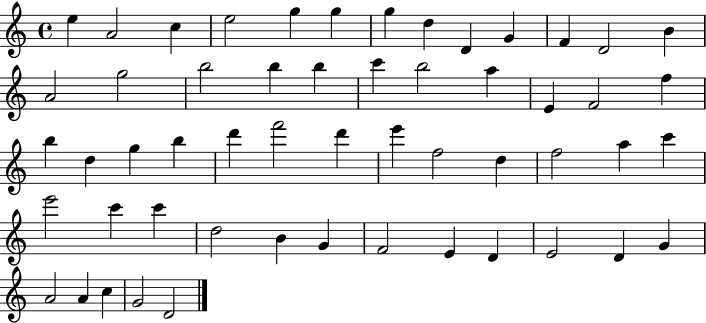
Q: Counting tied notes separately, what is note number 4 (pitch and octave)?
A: E5